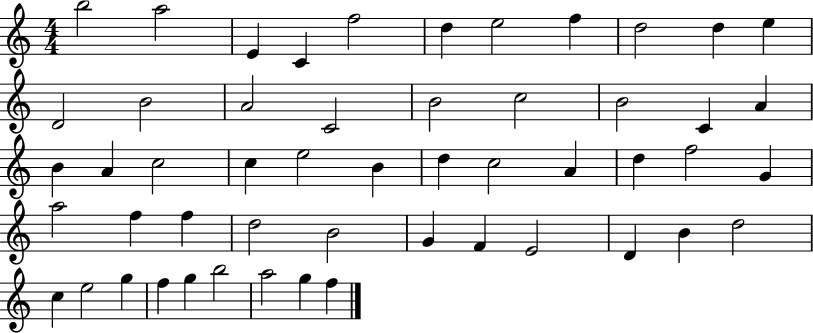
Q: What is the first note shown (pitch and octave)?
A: B5